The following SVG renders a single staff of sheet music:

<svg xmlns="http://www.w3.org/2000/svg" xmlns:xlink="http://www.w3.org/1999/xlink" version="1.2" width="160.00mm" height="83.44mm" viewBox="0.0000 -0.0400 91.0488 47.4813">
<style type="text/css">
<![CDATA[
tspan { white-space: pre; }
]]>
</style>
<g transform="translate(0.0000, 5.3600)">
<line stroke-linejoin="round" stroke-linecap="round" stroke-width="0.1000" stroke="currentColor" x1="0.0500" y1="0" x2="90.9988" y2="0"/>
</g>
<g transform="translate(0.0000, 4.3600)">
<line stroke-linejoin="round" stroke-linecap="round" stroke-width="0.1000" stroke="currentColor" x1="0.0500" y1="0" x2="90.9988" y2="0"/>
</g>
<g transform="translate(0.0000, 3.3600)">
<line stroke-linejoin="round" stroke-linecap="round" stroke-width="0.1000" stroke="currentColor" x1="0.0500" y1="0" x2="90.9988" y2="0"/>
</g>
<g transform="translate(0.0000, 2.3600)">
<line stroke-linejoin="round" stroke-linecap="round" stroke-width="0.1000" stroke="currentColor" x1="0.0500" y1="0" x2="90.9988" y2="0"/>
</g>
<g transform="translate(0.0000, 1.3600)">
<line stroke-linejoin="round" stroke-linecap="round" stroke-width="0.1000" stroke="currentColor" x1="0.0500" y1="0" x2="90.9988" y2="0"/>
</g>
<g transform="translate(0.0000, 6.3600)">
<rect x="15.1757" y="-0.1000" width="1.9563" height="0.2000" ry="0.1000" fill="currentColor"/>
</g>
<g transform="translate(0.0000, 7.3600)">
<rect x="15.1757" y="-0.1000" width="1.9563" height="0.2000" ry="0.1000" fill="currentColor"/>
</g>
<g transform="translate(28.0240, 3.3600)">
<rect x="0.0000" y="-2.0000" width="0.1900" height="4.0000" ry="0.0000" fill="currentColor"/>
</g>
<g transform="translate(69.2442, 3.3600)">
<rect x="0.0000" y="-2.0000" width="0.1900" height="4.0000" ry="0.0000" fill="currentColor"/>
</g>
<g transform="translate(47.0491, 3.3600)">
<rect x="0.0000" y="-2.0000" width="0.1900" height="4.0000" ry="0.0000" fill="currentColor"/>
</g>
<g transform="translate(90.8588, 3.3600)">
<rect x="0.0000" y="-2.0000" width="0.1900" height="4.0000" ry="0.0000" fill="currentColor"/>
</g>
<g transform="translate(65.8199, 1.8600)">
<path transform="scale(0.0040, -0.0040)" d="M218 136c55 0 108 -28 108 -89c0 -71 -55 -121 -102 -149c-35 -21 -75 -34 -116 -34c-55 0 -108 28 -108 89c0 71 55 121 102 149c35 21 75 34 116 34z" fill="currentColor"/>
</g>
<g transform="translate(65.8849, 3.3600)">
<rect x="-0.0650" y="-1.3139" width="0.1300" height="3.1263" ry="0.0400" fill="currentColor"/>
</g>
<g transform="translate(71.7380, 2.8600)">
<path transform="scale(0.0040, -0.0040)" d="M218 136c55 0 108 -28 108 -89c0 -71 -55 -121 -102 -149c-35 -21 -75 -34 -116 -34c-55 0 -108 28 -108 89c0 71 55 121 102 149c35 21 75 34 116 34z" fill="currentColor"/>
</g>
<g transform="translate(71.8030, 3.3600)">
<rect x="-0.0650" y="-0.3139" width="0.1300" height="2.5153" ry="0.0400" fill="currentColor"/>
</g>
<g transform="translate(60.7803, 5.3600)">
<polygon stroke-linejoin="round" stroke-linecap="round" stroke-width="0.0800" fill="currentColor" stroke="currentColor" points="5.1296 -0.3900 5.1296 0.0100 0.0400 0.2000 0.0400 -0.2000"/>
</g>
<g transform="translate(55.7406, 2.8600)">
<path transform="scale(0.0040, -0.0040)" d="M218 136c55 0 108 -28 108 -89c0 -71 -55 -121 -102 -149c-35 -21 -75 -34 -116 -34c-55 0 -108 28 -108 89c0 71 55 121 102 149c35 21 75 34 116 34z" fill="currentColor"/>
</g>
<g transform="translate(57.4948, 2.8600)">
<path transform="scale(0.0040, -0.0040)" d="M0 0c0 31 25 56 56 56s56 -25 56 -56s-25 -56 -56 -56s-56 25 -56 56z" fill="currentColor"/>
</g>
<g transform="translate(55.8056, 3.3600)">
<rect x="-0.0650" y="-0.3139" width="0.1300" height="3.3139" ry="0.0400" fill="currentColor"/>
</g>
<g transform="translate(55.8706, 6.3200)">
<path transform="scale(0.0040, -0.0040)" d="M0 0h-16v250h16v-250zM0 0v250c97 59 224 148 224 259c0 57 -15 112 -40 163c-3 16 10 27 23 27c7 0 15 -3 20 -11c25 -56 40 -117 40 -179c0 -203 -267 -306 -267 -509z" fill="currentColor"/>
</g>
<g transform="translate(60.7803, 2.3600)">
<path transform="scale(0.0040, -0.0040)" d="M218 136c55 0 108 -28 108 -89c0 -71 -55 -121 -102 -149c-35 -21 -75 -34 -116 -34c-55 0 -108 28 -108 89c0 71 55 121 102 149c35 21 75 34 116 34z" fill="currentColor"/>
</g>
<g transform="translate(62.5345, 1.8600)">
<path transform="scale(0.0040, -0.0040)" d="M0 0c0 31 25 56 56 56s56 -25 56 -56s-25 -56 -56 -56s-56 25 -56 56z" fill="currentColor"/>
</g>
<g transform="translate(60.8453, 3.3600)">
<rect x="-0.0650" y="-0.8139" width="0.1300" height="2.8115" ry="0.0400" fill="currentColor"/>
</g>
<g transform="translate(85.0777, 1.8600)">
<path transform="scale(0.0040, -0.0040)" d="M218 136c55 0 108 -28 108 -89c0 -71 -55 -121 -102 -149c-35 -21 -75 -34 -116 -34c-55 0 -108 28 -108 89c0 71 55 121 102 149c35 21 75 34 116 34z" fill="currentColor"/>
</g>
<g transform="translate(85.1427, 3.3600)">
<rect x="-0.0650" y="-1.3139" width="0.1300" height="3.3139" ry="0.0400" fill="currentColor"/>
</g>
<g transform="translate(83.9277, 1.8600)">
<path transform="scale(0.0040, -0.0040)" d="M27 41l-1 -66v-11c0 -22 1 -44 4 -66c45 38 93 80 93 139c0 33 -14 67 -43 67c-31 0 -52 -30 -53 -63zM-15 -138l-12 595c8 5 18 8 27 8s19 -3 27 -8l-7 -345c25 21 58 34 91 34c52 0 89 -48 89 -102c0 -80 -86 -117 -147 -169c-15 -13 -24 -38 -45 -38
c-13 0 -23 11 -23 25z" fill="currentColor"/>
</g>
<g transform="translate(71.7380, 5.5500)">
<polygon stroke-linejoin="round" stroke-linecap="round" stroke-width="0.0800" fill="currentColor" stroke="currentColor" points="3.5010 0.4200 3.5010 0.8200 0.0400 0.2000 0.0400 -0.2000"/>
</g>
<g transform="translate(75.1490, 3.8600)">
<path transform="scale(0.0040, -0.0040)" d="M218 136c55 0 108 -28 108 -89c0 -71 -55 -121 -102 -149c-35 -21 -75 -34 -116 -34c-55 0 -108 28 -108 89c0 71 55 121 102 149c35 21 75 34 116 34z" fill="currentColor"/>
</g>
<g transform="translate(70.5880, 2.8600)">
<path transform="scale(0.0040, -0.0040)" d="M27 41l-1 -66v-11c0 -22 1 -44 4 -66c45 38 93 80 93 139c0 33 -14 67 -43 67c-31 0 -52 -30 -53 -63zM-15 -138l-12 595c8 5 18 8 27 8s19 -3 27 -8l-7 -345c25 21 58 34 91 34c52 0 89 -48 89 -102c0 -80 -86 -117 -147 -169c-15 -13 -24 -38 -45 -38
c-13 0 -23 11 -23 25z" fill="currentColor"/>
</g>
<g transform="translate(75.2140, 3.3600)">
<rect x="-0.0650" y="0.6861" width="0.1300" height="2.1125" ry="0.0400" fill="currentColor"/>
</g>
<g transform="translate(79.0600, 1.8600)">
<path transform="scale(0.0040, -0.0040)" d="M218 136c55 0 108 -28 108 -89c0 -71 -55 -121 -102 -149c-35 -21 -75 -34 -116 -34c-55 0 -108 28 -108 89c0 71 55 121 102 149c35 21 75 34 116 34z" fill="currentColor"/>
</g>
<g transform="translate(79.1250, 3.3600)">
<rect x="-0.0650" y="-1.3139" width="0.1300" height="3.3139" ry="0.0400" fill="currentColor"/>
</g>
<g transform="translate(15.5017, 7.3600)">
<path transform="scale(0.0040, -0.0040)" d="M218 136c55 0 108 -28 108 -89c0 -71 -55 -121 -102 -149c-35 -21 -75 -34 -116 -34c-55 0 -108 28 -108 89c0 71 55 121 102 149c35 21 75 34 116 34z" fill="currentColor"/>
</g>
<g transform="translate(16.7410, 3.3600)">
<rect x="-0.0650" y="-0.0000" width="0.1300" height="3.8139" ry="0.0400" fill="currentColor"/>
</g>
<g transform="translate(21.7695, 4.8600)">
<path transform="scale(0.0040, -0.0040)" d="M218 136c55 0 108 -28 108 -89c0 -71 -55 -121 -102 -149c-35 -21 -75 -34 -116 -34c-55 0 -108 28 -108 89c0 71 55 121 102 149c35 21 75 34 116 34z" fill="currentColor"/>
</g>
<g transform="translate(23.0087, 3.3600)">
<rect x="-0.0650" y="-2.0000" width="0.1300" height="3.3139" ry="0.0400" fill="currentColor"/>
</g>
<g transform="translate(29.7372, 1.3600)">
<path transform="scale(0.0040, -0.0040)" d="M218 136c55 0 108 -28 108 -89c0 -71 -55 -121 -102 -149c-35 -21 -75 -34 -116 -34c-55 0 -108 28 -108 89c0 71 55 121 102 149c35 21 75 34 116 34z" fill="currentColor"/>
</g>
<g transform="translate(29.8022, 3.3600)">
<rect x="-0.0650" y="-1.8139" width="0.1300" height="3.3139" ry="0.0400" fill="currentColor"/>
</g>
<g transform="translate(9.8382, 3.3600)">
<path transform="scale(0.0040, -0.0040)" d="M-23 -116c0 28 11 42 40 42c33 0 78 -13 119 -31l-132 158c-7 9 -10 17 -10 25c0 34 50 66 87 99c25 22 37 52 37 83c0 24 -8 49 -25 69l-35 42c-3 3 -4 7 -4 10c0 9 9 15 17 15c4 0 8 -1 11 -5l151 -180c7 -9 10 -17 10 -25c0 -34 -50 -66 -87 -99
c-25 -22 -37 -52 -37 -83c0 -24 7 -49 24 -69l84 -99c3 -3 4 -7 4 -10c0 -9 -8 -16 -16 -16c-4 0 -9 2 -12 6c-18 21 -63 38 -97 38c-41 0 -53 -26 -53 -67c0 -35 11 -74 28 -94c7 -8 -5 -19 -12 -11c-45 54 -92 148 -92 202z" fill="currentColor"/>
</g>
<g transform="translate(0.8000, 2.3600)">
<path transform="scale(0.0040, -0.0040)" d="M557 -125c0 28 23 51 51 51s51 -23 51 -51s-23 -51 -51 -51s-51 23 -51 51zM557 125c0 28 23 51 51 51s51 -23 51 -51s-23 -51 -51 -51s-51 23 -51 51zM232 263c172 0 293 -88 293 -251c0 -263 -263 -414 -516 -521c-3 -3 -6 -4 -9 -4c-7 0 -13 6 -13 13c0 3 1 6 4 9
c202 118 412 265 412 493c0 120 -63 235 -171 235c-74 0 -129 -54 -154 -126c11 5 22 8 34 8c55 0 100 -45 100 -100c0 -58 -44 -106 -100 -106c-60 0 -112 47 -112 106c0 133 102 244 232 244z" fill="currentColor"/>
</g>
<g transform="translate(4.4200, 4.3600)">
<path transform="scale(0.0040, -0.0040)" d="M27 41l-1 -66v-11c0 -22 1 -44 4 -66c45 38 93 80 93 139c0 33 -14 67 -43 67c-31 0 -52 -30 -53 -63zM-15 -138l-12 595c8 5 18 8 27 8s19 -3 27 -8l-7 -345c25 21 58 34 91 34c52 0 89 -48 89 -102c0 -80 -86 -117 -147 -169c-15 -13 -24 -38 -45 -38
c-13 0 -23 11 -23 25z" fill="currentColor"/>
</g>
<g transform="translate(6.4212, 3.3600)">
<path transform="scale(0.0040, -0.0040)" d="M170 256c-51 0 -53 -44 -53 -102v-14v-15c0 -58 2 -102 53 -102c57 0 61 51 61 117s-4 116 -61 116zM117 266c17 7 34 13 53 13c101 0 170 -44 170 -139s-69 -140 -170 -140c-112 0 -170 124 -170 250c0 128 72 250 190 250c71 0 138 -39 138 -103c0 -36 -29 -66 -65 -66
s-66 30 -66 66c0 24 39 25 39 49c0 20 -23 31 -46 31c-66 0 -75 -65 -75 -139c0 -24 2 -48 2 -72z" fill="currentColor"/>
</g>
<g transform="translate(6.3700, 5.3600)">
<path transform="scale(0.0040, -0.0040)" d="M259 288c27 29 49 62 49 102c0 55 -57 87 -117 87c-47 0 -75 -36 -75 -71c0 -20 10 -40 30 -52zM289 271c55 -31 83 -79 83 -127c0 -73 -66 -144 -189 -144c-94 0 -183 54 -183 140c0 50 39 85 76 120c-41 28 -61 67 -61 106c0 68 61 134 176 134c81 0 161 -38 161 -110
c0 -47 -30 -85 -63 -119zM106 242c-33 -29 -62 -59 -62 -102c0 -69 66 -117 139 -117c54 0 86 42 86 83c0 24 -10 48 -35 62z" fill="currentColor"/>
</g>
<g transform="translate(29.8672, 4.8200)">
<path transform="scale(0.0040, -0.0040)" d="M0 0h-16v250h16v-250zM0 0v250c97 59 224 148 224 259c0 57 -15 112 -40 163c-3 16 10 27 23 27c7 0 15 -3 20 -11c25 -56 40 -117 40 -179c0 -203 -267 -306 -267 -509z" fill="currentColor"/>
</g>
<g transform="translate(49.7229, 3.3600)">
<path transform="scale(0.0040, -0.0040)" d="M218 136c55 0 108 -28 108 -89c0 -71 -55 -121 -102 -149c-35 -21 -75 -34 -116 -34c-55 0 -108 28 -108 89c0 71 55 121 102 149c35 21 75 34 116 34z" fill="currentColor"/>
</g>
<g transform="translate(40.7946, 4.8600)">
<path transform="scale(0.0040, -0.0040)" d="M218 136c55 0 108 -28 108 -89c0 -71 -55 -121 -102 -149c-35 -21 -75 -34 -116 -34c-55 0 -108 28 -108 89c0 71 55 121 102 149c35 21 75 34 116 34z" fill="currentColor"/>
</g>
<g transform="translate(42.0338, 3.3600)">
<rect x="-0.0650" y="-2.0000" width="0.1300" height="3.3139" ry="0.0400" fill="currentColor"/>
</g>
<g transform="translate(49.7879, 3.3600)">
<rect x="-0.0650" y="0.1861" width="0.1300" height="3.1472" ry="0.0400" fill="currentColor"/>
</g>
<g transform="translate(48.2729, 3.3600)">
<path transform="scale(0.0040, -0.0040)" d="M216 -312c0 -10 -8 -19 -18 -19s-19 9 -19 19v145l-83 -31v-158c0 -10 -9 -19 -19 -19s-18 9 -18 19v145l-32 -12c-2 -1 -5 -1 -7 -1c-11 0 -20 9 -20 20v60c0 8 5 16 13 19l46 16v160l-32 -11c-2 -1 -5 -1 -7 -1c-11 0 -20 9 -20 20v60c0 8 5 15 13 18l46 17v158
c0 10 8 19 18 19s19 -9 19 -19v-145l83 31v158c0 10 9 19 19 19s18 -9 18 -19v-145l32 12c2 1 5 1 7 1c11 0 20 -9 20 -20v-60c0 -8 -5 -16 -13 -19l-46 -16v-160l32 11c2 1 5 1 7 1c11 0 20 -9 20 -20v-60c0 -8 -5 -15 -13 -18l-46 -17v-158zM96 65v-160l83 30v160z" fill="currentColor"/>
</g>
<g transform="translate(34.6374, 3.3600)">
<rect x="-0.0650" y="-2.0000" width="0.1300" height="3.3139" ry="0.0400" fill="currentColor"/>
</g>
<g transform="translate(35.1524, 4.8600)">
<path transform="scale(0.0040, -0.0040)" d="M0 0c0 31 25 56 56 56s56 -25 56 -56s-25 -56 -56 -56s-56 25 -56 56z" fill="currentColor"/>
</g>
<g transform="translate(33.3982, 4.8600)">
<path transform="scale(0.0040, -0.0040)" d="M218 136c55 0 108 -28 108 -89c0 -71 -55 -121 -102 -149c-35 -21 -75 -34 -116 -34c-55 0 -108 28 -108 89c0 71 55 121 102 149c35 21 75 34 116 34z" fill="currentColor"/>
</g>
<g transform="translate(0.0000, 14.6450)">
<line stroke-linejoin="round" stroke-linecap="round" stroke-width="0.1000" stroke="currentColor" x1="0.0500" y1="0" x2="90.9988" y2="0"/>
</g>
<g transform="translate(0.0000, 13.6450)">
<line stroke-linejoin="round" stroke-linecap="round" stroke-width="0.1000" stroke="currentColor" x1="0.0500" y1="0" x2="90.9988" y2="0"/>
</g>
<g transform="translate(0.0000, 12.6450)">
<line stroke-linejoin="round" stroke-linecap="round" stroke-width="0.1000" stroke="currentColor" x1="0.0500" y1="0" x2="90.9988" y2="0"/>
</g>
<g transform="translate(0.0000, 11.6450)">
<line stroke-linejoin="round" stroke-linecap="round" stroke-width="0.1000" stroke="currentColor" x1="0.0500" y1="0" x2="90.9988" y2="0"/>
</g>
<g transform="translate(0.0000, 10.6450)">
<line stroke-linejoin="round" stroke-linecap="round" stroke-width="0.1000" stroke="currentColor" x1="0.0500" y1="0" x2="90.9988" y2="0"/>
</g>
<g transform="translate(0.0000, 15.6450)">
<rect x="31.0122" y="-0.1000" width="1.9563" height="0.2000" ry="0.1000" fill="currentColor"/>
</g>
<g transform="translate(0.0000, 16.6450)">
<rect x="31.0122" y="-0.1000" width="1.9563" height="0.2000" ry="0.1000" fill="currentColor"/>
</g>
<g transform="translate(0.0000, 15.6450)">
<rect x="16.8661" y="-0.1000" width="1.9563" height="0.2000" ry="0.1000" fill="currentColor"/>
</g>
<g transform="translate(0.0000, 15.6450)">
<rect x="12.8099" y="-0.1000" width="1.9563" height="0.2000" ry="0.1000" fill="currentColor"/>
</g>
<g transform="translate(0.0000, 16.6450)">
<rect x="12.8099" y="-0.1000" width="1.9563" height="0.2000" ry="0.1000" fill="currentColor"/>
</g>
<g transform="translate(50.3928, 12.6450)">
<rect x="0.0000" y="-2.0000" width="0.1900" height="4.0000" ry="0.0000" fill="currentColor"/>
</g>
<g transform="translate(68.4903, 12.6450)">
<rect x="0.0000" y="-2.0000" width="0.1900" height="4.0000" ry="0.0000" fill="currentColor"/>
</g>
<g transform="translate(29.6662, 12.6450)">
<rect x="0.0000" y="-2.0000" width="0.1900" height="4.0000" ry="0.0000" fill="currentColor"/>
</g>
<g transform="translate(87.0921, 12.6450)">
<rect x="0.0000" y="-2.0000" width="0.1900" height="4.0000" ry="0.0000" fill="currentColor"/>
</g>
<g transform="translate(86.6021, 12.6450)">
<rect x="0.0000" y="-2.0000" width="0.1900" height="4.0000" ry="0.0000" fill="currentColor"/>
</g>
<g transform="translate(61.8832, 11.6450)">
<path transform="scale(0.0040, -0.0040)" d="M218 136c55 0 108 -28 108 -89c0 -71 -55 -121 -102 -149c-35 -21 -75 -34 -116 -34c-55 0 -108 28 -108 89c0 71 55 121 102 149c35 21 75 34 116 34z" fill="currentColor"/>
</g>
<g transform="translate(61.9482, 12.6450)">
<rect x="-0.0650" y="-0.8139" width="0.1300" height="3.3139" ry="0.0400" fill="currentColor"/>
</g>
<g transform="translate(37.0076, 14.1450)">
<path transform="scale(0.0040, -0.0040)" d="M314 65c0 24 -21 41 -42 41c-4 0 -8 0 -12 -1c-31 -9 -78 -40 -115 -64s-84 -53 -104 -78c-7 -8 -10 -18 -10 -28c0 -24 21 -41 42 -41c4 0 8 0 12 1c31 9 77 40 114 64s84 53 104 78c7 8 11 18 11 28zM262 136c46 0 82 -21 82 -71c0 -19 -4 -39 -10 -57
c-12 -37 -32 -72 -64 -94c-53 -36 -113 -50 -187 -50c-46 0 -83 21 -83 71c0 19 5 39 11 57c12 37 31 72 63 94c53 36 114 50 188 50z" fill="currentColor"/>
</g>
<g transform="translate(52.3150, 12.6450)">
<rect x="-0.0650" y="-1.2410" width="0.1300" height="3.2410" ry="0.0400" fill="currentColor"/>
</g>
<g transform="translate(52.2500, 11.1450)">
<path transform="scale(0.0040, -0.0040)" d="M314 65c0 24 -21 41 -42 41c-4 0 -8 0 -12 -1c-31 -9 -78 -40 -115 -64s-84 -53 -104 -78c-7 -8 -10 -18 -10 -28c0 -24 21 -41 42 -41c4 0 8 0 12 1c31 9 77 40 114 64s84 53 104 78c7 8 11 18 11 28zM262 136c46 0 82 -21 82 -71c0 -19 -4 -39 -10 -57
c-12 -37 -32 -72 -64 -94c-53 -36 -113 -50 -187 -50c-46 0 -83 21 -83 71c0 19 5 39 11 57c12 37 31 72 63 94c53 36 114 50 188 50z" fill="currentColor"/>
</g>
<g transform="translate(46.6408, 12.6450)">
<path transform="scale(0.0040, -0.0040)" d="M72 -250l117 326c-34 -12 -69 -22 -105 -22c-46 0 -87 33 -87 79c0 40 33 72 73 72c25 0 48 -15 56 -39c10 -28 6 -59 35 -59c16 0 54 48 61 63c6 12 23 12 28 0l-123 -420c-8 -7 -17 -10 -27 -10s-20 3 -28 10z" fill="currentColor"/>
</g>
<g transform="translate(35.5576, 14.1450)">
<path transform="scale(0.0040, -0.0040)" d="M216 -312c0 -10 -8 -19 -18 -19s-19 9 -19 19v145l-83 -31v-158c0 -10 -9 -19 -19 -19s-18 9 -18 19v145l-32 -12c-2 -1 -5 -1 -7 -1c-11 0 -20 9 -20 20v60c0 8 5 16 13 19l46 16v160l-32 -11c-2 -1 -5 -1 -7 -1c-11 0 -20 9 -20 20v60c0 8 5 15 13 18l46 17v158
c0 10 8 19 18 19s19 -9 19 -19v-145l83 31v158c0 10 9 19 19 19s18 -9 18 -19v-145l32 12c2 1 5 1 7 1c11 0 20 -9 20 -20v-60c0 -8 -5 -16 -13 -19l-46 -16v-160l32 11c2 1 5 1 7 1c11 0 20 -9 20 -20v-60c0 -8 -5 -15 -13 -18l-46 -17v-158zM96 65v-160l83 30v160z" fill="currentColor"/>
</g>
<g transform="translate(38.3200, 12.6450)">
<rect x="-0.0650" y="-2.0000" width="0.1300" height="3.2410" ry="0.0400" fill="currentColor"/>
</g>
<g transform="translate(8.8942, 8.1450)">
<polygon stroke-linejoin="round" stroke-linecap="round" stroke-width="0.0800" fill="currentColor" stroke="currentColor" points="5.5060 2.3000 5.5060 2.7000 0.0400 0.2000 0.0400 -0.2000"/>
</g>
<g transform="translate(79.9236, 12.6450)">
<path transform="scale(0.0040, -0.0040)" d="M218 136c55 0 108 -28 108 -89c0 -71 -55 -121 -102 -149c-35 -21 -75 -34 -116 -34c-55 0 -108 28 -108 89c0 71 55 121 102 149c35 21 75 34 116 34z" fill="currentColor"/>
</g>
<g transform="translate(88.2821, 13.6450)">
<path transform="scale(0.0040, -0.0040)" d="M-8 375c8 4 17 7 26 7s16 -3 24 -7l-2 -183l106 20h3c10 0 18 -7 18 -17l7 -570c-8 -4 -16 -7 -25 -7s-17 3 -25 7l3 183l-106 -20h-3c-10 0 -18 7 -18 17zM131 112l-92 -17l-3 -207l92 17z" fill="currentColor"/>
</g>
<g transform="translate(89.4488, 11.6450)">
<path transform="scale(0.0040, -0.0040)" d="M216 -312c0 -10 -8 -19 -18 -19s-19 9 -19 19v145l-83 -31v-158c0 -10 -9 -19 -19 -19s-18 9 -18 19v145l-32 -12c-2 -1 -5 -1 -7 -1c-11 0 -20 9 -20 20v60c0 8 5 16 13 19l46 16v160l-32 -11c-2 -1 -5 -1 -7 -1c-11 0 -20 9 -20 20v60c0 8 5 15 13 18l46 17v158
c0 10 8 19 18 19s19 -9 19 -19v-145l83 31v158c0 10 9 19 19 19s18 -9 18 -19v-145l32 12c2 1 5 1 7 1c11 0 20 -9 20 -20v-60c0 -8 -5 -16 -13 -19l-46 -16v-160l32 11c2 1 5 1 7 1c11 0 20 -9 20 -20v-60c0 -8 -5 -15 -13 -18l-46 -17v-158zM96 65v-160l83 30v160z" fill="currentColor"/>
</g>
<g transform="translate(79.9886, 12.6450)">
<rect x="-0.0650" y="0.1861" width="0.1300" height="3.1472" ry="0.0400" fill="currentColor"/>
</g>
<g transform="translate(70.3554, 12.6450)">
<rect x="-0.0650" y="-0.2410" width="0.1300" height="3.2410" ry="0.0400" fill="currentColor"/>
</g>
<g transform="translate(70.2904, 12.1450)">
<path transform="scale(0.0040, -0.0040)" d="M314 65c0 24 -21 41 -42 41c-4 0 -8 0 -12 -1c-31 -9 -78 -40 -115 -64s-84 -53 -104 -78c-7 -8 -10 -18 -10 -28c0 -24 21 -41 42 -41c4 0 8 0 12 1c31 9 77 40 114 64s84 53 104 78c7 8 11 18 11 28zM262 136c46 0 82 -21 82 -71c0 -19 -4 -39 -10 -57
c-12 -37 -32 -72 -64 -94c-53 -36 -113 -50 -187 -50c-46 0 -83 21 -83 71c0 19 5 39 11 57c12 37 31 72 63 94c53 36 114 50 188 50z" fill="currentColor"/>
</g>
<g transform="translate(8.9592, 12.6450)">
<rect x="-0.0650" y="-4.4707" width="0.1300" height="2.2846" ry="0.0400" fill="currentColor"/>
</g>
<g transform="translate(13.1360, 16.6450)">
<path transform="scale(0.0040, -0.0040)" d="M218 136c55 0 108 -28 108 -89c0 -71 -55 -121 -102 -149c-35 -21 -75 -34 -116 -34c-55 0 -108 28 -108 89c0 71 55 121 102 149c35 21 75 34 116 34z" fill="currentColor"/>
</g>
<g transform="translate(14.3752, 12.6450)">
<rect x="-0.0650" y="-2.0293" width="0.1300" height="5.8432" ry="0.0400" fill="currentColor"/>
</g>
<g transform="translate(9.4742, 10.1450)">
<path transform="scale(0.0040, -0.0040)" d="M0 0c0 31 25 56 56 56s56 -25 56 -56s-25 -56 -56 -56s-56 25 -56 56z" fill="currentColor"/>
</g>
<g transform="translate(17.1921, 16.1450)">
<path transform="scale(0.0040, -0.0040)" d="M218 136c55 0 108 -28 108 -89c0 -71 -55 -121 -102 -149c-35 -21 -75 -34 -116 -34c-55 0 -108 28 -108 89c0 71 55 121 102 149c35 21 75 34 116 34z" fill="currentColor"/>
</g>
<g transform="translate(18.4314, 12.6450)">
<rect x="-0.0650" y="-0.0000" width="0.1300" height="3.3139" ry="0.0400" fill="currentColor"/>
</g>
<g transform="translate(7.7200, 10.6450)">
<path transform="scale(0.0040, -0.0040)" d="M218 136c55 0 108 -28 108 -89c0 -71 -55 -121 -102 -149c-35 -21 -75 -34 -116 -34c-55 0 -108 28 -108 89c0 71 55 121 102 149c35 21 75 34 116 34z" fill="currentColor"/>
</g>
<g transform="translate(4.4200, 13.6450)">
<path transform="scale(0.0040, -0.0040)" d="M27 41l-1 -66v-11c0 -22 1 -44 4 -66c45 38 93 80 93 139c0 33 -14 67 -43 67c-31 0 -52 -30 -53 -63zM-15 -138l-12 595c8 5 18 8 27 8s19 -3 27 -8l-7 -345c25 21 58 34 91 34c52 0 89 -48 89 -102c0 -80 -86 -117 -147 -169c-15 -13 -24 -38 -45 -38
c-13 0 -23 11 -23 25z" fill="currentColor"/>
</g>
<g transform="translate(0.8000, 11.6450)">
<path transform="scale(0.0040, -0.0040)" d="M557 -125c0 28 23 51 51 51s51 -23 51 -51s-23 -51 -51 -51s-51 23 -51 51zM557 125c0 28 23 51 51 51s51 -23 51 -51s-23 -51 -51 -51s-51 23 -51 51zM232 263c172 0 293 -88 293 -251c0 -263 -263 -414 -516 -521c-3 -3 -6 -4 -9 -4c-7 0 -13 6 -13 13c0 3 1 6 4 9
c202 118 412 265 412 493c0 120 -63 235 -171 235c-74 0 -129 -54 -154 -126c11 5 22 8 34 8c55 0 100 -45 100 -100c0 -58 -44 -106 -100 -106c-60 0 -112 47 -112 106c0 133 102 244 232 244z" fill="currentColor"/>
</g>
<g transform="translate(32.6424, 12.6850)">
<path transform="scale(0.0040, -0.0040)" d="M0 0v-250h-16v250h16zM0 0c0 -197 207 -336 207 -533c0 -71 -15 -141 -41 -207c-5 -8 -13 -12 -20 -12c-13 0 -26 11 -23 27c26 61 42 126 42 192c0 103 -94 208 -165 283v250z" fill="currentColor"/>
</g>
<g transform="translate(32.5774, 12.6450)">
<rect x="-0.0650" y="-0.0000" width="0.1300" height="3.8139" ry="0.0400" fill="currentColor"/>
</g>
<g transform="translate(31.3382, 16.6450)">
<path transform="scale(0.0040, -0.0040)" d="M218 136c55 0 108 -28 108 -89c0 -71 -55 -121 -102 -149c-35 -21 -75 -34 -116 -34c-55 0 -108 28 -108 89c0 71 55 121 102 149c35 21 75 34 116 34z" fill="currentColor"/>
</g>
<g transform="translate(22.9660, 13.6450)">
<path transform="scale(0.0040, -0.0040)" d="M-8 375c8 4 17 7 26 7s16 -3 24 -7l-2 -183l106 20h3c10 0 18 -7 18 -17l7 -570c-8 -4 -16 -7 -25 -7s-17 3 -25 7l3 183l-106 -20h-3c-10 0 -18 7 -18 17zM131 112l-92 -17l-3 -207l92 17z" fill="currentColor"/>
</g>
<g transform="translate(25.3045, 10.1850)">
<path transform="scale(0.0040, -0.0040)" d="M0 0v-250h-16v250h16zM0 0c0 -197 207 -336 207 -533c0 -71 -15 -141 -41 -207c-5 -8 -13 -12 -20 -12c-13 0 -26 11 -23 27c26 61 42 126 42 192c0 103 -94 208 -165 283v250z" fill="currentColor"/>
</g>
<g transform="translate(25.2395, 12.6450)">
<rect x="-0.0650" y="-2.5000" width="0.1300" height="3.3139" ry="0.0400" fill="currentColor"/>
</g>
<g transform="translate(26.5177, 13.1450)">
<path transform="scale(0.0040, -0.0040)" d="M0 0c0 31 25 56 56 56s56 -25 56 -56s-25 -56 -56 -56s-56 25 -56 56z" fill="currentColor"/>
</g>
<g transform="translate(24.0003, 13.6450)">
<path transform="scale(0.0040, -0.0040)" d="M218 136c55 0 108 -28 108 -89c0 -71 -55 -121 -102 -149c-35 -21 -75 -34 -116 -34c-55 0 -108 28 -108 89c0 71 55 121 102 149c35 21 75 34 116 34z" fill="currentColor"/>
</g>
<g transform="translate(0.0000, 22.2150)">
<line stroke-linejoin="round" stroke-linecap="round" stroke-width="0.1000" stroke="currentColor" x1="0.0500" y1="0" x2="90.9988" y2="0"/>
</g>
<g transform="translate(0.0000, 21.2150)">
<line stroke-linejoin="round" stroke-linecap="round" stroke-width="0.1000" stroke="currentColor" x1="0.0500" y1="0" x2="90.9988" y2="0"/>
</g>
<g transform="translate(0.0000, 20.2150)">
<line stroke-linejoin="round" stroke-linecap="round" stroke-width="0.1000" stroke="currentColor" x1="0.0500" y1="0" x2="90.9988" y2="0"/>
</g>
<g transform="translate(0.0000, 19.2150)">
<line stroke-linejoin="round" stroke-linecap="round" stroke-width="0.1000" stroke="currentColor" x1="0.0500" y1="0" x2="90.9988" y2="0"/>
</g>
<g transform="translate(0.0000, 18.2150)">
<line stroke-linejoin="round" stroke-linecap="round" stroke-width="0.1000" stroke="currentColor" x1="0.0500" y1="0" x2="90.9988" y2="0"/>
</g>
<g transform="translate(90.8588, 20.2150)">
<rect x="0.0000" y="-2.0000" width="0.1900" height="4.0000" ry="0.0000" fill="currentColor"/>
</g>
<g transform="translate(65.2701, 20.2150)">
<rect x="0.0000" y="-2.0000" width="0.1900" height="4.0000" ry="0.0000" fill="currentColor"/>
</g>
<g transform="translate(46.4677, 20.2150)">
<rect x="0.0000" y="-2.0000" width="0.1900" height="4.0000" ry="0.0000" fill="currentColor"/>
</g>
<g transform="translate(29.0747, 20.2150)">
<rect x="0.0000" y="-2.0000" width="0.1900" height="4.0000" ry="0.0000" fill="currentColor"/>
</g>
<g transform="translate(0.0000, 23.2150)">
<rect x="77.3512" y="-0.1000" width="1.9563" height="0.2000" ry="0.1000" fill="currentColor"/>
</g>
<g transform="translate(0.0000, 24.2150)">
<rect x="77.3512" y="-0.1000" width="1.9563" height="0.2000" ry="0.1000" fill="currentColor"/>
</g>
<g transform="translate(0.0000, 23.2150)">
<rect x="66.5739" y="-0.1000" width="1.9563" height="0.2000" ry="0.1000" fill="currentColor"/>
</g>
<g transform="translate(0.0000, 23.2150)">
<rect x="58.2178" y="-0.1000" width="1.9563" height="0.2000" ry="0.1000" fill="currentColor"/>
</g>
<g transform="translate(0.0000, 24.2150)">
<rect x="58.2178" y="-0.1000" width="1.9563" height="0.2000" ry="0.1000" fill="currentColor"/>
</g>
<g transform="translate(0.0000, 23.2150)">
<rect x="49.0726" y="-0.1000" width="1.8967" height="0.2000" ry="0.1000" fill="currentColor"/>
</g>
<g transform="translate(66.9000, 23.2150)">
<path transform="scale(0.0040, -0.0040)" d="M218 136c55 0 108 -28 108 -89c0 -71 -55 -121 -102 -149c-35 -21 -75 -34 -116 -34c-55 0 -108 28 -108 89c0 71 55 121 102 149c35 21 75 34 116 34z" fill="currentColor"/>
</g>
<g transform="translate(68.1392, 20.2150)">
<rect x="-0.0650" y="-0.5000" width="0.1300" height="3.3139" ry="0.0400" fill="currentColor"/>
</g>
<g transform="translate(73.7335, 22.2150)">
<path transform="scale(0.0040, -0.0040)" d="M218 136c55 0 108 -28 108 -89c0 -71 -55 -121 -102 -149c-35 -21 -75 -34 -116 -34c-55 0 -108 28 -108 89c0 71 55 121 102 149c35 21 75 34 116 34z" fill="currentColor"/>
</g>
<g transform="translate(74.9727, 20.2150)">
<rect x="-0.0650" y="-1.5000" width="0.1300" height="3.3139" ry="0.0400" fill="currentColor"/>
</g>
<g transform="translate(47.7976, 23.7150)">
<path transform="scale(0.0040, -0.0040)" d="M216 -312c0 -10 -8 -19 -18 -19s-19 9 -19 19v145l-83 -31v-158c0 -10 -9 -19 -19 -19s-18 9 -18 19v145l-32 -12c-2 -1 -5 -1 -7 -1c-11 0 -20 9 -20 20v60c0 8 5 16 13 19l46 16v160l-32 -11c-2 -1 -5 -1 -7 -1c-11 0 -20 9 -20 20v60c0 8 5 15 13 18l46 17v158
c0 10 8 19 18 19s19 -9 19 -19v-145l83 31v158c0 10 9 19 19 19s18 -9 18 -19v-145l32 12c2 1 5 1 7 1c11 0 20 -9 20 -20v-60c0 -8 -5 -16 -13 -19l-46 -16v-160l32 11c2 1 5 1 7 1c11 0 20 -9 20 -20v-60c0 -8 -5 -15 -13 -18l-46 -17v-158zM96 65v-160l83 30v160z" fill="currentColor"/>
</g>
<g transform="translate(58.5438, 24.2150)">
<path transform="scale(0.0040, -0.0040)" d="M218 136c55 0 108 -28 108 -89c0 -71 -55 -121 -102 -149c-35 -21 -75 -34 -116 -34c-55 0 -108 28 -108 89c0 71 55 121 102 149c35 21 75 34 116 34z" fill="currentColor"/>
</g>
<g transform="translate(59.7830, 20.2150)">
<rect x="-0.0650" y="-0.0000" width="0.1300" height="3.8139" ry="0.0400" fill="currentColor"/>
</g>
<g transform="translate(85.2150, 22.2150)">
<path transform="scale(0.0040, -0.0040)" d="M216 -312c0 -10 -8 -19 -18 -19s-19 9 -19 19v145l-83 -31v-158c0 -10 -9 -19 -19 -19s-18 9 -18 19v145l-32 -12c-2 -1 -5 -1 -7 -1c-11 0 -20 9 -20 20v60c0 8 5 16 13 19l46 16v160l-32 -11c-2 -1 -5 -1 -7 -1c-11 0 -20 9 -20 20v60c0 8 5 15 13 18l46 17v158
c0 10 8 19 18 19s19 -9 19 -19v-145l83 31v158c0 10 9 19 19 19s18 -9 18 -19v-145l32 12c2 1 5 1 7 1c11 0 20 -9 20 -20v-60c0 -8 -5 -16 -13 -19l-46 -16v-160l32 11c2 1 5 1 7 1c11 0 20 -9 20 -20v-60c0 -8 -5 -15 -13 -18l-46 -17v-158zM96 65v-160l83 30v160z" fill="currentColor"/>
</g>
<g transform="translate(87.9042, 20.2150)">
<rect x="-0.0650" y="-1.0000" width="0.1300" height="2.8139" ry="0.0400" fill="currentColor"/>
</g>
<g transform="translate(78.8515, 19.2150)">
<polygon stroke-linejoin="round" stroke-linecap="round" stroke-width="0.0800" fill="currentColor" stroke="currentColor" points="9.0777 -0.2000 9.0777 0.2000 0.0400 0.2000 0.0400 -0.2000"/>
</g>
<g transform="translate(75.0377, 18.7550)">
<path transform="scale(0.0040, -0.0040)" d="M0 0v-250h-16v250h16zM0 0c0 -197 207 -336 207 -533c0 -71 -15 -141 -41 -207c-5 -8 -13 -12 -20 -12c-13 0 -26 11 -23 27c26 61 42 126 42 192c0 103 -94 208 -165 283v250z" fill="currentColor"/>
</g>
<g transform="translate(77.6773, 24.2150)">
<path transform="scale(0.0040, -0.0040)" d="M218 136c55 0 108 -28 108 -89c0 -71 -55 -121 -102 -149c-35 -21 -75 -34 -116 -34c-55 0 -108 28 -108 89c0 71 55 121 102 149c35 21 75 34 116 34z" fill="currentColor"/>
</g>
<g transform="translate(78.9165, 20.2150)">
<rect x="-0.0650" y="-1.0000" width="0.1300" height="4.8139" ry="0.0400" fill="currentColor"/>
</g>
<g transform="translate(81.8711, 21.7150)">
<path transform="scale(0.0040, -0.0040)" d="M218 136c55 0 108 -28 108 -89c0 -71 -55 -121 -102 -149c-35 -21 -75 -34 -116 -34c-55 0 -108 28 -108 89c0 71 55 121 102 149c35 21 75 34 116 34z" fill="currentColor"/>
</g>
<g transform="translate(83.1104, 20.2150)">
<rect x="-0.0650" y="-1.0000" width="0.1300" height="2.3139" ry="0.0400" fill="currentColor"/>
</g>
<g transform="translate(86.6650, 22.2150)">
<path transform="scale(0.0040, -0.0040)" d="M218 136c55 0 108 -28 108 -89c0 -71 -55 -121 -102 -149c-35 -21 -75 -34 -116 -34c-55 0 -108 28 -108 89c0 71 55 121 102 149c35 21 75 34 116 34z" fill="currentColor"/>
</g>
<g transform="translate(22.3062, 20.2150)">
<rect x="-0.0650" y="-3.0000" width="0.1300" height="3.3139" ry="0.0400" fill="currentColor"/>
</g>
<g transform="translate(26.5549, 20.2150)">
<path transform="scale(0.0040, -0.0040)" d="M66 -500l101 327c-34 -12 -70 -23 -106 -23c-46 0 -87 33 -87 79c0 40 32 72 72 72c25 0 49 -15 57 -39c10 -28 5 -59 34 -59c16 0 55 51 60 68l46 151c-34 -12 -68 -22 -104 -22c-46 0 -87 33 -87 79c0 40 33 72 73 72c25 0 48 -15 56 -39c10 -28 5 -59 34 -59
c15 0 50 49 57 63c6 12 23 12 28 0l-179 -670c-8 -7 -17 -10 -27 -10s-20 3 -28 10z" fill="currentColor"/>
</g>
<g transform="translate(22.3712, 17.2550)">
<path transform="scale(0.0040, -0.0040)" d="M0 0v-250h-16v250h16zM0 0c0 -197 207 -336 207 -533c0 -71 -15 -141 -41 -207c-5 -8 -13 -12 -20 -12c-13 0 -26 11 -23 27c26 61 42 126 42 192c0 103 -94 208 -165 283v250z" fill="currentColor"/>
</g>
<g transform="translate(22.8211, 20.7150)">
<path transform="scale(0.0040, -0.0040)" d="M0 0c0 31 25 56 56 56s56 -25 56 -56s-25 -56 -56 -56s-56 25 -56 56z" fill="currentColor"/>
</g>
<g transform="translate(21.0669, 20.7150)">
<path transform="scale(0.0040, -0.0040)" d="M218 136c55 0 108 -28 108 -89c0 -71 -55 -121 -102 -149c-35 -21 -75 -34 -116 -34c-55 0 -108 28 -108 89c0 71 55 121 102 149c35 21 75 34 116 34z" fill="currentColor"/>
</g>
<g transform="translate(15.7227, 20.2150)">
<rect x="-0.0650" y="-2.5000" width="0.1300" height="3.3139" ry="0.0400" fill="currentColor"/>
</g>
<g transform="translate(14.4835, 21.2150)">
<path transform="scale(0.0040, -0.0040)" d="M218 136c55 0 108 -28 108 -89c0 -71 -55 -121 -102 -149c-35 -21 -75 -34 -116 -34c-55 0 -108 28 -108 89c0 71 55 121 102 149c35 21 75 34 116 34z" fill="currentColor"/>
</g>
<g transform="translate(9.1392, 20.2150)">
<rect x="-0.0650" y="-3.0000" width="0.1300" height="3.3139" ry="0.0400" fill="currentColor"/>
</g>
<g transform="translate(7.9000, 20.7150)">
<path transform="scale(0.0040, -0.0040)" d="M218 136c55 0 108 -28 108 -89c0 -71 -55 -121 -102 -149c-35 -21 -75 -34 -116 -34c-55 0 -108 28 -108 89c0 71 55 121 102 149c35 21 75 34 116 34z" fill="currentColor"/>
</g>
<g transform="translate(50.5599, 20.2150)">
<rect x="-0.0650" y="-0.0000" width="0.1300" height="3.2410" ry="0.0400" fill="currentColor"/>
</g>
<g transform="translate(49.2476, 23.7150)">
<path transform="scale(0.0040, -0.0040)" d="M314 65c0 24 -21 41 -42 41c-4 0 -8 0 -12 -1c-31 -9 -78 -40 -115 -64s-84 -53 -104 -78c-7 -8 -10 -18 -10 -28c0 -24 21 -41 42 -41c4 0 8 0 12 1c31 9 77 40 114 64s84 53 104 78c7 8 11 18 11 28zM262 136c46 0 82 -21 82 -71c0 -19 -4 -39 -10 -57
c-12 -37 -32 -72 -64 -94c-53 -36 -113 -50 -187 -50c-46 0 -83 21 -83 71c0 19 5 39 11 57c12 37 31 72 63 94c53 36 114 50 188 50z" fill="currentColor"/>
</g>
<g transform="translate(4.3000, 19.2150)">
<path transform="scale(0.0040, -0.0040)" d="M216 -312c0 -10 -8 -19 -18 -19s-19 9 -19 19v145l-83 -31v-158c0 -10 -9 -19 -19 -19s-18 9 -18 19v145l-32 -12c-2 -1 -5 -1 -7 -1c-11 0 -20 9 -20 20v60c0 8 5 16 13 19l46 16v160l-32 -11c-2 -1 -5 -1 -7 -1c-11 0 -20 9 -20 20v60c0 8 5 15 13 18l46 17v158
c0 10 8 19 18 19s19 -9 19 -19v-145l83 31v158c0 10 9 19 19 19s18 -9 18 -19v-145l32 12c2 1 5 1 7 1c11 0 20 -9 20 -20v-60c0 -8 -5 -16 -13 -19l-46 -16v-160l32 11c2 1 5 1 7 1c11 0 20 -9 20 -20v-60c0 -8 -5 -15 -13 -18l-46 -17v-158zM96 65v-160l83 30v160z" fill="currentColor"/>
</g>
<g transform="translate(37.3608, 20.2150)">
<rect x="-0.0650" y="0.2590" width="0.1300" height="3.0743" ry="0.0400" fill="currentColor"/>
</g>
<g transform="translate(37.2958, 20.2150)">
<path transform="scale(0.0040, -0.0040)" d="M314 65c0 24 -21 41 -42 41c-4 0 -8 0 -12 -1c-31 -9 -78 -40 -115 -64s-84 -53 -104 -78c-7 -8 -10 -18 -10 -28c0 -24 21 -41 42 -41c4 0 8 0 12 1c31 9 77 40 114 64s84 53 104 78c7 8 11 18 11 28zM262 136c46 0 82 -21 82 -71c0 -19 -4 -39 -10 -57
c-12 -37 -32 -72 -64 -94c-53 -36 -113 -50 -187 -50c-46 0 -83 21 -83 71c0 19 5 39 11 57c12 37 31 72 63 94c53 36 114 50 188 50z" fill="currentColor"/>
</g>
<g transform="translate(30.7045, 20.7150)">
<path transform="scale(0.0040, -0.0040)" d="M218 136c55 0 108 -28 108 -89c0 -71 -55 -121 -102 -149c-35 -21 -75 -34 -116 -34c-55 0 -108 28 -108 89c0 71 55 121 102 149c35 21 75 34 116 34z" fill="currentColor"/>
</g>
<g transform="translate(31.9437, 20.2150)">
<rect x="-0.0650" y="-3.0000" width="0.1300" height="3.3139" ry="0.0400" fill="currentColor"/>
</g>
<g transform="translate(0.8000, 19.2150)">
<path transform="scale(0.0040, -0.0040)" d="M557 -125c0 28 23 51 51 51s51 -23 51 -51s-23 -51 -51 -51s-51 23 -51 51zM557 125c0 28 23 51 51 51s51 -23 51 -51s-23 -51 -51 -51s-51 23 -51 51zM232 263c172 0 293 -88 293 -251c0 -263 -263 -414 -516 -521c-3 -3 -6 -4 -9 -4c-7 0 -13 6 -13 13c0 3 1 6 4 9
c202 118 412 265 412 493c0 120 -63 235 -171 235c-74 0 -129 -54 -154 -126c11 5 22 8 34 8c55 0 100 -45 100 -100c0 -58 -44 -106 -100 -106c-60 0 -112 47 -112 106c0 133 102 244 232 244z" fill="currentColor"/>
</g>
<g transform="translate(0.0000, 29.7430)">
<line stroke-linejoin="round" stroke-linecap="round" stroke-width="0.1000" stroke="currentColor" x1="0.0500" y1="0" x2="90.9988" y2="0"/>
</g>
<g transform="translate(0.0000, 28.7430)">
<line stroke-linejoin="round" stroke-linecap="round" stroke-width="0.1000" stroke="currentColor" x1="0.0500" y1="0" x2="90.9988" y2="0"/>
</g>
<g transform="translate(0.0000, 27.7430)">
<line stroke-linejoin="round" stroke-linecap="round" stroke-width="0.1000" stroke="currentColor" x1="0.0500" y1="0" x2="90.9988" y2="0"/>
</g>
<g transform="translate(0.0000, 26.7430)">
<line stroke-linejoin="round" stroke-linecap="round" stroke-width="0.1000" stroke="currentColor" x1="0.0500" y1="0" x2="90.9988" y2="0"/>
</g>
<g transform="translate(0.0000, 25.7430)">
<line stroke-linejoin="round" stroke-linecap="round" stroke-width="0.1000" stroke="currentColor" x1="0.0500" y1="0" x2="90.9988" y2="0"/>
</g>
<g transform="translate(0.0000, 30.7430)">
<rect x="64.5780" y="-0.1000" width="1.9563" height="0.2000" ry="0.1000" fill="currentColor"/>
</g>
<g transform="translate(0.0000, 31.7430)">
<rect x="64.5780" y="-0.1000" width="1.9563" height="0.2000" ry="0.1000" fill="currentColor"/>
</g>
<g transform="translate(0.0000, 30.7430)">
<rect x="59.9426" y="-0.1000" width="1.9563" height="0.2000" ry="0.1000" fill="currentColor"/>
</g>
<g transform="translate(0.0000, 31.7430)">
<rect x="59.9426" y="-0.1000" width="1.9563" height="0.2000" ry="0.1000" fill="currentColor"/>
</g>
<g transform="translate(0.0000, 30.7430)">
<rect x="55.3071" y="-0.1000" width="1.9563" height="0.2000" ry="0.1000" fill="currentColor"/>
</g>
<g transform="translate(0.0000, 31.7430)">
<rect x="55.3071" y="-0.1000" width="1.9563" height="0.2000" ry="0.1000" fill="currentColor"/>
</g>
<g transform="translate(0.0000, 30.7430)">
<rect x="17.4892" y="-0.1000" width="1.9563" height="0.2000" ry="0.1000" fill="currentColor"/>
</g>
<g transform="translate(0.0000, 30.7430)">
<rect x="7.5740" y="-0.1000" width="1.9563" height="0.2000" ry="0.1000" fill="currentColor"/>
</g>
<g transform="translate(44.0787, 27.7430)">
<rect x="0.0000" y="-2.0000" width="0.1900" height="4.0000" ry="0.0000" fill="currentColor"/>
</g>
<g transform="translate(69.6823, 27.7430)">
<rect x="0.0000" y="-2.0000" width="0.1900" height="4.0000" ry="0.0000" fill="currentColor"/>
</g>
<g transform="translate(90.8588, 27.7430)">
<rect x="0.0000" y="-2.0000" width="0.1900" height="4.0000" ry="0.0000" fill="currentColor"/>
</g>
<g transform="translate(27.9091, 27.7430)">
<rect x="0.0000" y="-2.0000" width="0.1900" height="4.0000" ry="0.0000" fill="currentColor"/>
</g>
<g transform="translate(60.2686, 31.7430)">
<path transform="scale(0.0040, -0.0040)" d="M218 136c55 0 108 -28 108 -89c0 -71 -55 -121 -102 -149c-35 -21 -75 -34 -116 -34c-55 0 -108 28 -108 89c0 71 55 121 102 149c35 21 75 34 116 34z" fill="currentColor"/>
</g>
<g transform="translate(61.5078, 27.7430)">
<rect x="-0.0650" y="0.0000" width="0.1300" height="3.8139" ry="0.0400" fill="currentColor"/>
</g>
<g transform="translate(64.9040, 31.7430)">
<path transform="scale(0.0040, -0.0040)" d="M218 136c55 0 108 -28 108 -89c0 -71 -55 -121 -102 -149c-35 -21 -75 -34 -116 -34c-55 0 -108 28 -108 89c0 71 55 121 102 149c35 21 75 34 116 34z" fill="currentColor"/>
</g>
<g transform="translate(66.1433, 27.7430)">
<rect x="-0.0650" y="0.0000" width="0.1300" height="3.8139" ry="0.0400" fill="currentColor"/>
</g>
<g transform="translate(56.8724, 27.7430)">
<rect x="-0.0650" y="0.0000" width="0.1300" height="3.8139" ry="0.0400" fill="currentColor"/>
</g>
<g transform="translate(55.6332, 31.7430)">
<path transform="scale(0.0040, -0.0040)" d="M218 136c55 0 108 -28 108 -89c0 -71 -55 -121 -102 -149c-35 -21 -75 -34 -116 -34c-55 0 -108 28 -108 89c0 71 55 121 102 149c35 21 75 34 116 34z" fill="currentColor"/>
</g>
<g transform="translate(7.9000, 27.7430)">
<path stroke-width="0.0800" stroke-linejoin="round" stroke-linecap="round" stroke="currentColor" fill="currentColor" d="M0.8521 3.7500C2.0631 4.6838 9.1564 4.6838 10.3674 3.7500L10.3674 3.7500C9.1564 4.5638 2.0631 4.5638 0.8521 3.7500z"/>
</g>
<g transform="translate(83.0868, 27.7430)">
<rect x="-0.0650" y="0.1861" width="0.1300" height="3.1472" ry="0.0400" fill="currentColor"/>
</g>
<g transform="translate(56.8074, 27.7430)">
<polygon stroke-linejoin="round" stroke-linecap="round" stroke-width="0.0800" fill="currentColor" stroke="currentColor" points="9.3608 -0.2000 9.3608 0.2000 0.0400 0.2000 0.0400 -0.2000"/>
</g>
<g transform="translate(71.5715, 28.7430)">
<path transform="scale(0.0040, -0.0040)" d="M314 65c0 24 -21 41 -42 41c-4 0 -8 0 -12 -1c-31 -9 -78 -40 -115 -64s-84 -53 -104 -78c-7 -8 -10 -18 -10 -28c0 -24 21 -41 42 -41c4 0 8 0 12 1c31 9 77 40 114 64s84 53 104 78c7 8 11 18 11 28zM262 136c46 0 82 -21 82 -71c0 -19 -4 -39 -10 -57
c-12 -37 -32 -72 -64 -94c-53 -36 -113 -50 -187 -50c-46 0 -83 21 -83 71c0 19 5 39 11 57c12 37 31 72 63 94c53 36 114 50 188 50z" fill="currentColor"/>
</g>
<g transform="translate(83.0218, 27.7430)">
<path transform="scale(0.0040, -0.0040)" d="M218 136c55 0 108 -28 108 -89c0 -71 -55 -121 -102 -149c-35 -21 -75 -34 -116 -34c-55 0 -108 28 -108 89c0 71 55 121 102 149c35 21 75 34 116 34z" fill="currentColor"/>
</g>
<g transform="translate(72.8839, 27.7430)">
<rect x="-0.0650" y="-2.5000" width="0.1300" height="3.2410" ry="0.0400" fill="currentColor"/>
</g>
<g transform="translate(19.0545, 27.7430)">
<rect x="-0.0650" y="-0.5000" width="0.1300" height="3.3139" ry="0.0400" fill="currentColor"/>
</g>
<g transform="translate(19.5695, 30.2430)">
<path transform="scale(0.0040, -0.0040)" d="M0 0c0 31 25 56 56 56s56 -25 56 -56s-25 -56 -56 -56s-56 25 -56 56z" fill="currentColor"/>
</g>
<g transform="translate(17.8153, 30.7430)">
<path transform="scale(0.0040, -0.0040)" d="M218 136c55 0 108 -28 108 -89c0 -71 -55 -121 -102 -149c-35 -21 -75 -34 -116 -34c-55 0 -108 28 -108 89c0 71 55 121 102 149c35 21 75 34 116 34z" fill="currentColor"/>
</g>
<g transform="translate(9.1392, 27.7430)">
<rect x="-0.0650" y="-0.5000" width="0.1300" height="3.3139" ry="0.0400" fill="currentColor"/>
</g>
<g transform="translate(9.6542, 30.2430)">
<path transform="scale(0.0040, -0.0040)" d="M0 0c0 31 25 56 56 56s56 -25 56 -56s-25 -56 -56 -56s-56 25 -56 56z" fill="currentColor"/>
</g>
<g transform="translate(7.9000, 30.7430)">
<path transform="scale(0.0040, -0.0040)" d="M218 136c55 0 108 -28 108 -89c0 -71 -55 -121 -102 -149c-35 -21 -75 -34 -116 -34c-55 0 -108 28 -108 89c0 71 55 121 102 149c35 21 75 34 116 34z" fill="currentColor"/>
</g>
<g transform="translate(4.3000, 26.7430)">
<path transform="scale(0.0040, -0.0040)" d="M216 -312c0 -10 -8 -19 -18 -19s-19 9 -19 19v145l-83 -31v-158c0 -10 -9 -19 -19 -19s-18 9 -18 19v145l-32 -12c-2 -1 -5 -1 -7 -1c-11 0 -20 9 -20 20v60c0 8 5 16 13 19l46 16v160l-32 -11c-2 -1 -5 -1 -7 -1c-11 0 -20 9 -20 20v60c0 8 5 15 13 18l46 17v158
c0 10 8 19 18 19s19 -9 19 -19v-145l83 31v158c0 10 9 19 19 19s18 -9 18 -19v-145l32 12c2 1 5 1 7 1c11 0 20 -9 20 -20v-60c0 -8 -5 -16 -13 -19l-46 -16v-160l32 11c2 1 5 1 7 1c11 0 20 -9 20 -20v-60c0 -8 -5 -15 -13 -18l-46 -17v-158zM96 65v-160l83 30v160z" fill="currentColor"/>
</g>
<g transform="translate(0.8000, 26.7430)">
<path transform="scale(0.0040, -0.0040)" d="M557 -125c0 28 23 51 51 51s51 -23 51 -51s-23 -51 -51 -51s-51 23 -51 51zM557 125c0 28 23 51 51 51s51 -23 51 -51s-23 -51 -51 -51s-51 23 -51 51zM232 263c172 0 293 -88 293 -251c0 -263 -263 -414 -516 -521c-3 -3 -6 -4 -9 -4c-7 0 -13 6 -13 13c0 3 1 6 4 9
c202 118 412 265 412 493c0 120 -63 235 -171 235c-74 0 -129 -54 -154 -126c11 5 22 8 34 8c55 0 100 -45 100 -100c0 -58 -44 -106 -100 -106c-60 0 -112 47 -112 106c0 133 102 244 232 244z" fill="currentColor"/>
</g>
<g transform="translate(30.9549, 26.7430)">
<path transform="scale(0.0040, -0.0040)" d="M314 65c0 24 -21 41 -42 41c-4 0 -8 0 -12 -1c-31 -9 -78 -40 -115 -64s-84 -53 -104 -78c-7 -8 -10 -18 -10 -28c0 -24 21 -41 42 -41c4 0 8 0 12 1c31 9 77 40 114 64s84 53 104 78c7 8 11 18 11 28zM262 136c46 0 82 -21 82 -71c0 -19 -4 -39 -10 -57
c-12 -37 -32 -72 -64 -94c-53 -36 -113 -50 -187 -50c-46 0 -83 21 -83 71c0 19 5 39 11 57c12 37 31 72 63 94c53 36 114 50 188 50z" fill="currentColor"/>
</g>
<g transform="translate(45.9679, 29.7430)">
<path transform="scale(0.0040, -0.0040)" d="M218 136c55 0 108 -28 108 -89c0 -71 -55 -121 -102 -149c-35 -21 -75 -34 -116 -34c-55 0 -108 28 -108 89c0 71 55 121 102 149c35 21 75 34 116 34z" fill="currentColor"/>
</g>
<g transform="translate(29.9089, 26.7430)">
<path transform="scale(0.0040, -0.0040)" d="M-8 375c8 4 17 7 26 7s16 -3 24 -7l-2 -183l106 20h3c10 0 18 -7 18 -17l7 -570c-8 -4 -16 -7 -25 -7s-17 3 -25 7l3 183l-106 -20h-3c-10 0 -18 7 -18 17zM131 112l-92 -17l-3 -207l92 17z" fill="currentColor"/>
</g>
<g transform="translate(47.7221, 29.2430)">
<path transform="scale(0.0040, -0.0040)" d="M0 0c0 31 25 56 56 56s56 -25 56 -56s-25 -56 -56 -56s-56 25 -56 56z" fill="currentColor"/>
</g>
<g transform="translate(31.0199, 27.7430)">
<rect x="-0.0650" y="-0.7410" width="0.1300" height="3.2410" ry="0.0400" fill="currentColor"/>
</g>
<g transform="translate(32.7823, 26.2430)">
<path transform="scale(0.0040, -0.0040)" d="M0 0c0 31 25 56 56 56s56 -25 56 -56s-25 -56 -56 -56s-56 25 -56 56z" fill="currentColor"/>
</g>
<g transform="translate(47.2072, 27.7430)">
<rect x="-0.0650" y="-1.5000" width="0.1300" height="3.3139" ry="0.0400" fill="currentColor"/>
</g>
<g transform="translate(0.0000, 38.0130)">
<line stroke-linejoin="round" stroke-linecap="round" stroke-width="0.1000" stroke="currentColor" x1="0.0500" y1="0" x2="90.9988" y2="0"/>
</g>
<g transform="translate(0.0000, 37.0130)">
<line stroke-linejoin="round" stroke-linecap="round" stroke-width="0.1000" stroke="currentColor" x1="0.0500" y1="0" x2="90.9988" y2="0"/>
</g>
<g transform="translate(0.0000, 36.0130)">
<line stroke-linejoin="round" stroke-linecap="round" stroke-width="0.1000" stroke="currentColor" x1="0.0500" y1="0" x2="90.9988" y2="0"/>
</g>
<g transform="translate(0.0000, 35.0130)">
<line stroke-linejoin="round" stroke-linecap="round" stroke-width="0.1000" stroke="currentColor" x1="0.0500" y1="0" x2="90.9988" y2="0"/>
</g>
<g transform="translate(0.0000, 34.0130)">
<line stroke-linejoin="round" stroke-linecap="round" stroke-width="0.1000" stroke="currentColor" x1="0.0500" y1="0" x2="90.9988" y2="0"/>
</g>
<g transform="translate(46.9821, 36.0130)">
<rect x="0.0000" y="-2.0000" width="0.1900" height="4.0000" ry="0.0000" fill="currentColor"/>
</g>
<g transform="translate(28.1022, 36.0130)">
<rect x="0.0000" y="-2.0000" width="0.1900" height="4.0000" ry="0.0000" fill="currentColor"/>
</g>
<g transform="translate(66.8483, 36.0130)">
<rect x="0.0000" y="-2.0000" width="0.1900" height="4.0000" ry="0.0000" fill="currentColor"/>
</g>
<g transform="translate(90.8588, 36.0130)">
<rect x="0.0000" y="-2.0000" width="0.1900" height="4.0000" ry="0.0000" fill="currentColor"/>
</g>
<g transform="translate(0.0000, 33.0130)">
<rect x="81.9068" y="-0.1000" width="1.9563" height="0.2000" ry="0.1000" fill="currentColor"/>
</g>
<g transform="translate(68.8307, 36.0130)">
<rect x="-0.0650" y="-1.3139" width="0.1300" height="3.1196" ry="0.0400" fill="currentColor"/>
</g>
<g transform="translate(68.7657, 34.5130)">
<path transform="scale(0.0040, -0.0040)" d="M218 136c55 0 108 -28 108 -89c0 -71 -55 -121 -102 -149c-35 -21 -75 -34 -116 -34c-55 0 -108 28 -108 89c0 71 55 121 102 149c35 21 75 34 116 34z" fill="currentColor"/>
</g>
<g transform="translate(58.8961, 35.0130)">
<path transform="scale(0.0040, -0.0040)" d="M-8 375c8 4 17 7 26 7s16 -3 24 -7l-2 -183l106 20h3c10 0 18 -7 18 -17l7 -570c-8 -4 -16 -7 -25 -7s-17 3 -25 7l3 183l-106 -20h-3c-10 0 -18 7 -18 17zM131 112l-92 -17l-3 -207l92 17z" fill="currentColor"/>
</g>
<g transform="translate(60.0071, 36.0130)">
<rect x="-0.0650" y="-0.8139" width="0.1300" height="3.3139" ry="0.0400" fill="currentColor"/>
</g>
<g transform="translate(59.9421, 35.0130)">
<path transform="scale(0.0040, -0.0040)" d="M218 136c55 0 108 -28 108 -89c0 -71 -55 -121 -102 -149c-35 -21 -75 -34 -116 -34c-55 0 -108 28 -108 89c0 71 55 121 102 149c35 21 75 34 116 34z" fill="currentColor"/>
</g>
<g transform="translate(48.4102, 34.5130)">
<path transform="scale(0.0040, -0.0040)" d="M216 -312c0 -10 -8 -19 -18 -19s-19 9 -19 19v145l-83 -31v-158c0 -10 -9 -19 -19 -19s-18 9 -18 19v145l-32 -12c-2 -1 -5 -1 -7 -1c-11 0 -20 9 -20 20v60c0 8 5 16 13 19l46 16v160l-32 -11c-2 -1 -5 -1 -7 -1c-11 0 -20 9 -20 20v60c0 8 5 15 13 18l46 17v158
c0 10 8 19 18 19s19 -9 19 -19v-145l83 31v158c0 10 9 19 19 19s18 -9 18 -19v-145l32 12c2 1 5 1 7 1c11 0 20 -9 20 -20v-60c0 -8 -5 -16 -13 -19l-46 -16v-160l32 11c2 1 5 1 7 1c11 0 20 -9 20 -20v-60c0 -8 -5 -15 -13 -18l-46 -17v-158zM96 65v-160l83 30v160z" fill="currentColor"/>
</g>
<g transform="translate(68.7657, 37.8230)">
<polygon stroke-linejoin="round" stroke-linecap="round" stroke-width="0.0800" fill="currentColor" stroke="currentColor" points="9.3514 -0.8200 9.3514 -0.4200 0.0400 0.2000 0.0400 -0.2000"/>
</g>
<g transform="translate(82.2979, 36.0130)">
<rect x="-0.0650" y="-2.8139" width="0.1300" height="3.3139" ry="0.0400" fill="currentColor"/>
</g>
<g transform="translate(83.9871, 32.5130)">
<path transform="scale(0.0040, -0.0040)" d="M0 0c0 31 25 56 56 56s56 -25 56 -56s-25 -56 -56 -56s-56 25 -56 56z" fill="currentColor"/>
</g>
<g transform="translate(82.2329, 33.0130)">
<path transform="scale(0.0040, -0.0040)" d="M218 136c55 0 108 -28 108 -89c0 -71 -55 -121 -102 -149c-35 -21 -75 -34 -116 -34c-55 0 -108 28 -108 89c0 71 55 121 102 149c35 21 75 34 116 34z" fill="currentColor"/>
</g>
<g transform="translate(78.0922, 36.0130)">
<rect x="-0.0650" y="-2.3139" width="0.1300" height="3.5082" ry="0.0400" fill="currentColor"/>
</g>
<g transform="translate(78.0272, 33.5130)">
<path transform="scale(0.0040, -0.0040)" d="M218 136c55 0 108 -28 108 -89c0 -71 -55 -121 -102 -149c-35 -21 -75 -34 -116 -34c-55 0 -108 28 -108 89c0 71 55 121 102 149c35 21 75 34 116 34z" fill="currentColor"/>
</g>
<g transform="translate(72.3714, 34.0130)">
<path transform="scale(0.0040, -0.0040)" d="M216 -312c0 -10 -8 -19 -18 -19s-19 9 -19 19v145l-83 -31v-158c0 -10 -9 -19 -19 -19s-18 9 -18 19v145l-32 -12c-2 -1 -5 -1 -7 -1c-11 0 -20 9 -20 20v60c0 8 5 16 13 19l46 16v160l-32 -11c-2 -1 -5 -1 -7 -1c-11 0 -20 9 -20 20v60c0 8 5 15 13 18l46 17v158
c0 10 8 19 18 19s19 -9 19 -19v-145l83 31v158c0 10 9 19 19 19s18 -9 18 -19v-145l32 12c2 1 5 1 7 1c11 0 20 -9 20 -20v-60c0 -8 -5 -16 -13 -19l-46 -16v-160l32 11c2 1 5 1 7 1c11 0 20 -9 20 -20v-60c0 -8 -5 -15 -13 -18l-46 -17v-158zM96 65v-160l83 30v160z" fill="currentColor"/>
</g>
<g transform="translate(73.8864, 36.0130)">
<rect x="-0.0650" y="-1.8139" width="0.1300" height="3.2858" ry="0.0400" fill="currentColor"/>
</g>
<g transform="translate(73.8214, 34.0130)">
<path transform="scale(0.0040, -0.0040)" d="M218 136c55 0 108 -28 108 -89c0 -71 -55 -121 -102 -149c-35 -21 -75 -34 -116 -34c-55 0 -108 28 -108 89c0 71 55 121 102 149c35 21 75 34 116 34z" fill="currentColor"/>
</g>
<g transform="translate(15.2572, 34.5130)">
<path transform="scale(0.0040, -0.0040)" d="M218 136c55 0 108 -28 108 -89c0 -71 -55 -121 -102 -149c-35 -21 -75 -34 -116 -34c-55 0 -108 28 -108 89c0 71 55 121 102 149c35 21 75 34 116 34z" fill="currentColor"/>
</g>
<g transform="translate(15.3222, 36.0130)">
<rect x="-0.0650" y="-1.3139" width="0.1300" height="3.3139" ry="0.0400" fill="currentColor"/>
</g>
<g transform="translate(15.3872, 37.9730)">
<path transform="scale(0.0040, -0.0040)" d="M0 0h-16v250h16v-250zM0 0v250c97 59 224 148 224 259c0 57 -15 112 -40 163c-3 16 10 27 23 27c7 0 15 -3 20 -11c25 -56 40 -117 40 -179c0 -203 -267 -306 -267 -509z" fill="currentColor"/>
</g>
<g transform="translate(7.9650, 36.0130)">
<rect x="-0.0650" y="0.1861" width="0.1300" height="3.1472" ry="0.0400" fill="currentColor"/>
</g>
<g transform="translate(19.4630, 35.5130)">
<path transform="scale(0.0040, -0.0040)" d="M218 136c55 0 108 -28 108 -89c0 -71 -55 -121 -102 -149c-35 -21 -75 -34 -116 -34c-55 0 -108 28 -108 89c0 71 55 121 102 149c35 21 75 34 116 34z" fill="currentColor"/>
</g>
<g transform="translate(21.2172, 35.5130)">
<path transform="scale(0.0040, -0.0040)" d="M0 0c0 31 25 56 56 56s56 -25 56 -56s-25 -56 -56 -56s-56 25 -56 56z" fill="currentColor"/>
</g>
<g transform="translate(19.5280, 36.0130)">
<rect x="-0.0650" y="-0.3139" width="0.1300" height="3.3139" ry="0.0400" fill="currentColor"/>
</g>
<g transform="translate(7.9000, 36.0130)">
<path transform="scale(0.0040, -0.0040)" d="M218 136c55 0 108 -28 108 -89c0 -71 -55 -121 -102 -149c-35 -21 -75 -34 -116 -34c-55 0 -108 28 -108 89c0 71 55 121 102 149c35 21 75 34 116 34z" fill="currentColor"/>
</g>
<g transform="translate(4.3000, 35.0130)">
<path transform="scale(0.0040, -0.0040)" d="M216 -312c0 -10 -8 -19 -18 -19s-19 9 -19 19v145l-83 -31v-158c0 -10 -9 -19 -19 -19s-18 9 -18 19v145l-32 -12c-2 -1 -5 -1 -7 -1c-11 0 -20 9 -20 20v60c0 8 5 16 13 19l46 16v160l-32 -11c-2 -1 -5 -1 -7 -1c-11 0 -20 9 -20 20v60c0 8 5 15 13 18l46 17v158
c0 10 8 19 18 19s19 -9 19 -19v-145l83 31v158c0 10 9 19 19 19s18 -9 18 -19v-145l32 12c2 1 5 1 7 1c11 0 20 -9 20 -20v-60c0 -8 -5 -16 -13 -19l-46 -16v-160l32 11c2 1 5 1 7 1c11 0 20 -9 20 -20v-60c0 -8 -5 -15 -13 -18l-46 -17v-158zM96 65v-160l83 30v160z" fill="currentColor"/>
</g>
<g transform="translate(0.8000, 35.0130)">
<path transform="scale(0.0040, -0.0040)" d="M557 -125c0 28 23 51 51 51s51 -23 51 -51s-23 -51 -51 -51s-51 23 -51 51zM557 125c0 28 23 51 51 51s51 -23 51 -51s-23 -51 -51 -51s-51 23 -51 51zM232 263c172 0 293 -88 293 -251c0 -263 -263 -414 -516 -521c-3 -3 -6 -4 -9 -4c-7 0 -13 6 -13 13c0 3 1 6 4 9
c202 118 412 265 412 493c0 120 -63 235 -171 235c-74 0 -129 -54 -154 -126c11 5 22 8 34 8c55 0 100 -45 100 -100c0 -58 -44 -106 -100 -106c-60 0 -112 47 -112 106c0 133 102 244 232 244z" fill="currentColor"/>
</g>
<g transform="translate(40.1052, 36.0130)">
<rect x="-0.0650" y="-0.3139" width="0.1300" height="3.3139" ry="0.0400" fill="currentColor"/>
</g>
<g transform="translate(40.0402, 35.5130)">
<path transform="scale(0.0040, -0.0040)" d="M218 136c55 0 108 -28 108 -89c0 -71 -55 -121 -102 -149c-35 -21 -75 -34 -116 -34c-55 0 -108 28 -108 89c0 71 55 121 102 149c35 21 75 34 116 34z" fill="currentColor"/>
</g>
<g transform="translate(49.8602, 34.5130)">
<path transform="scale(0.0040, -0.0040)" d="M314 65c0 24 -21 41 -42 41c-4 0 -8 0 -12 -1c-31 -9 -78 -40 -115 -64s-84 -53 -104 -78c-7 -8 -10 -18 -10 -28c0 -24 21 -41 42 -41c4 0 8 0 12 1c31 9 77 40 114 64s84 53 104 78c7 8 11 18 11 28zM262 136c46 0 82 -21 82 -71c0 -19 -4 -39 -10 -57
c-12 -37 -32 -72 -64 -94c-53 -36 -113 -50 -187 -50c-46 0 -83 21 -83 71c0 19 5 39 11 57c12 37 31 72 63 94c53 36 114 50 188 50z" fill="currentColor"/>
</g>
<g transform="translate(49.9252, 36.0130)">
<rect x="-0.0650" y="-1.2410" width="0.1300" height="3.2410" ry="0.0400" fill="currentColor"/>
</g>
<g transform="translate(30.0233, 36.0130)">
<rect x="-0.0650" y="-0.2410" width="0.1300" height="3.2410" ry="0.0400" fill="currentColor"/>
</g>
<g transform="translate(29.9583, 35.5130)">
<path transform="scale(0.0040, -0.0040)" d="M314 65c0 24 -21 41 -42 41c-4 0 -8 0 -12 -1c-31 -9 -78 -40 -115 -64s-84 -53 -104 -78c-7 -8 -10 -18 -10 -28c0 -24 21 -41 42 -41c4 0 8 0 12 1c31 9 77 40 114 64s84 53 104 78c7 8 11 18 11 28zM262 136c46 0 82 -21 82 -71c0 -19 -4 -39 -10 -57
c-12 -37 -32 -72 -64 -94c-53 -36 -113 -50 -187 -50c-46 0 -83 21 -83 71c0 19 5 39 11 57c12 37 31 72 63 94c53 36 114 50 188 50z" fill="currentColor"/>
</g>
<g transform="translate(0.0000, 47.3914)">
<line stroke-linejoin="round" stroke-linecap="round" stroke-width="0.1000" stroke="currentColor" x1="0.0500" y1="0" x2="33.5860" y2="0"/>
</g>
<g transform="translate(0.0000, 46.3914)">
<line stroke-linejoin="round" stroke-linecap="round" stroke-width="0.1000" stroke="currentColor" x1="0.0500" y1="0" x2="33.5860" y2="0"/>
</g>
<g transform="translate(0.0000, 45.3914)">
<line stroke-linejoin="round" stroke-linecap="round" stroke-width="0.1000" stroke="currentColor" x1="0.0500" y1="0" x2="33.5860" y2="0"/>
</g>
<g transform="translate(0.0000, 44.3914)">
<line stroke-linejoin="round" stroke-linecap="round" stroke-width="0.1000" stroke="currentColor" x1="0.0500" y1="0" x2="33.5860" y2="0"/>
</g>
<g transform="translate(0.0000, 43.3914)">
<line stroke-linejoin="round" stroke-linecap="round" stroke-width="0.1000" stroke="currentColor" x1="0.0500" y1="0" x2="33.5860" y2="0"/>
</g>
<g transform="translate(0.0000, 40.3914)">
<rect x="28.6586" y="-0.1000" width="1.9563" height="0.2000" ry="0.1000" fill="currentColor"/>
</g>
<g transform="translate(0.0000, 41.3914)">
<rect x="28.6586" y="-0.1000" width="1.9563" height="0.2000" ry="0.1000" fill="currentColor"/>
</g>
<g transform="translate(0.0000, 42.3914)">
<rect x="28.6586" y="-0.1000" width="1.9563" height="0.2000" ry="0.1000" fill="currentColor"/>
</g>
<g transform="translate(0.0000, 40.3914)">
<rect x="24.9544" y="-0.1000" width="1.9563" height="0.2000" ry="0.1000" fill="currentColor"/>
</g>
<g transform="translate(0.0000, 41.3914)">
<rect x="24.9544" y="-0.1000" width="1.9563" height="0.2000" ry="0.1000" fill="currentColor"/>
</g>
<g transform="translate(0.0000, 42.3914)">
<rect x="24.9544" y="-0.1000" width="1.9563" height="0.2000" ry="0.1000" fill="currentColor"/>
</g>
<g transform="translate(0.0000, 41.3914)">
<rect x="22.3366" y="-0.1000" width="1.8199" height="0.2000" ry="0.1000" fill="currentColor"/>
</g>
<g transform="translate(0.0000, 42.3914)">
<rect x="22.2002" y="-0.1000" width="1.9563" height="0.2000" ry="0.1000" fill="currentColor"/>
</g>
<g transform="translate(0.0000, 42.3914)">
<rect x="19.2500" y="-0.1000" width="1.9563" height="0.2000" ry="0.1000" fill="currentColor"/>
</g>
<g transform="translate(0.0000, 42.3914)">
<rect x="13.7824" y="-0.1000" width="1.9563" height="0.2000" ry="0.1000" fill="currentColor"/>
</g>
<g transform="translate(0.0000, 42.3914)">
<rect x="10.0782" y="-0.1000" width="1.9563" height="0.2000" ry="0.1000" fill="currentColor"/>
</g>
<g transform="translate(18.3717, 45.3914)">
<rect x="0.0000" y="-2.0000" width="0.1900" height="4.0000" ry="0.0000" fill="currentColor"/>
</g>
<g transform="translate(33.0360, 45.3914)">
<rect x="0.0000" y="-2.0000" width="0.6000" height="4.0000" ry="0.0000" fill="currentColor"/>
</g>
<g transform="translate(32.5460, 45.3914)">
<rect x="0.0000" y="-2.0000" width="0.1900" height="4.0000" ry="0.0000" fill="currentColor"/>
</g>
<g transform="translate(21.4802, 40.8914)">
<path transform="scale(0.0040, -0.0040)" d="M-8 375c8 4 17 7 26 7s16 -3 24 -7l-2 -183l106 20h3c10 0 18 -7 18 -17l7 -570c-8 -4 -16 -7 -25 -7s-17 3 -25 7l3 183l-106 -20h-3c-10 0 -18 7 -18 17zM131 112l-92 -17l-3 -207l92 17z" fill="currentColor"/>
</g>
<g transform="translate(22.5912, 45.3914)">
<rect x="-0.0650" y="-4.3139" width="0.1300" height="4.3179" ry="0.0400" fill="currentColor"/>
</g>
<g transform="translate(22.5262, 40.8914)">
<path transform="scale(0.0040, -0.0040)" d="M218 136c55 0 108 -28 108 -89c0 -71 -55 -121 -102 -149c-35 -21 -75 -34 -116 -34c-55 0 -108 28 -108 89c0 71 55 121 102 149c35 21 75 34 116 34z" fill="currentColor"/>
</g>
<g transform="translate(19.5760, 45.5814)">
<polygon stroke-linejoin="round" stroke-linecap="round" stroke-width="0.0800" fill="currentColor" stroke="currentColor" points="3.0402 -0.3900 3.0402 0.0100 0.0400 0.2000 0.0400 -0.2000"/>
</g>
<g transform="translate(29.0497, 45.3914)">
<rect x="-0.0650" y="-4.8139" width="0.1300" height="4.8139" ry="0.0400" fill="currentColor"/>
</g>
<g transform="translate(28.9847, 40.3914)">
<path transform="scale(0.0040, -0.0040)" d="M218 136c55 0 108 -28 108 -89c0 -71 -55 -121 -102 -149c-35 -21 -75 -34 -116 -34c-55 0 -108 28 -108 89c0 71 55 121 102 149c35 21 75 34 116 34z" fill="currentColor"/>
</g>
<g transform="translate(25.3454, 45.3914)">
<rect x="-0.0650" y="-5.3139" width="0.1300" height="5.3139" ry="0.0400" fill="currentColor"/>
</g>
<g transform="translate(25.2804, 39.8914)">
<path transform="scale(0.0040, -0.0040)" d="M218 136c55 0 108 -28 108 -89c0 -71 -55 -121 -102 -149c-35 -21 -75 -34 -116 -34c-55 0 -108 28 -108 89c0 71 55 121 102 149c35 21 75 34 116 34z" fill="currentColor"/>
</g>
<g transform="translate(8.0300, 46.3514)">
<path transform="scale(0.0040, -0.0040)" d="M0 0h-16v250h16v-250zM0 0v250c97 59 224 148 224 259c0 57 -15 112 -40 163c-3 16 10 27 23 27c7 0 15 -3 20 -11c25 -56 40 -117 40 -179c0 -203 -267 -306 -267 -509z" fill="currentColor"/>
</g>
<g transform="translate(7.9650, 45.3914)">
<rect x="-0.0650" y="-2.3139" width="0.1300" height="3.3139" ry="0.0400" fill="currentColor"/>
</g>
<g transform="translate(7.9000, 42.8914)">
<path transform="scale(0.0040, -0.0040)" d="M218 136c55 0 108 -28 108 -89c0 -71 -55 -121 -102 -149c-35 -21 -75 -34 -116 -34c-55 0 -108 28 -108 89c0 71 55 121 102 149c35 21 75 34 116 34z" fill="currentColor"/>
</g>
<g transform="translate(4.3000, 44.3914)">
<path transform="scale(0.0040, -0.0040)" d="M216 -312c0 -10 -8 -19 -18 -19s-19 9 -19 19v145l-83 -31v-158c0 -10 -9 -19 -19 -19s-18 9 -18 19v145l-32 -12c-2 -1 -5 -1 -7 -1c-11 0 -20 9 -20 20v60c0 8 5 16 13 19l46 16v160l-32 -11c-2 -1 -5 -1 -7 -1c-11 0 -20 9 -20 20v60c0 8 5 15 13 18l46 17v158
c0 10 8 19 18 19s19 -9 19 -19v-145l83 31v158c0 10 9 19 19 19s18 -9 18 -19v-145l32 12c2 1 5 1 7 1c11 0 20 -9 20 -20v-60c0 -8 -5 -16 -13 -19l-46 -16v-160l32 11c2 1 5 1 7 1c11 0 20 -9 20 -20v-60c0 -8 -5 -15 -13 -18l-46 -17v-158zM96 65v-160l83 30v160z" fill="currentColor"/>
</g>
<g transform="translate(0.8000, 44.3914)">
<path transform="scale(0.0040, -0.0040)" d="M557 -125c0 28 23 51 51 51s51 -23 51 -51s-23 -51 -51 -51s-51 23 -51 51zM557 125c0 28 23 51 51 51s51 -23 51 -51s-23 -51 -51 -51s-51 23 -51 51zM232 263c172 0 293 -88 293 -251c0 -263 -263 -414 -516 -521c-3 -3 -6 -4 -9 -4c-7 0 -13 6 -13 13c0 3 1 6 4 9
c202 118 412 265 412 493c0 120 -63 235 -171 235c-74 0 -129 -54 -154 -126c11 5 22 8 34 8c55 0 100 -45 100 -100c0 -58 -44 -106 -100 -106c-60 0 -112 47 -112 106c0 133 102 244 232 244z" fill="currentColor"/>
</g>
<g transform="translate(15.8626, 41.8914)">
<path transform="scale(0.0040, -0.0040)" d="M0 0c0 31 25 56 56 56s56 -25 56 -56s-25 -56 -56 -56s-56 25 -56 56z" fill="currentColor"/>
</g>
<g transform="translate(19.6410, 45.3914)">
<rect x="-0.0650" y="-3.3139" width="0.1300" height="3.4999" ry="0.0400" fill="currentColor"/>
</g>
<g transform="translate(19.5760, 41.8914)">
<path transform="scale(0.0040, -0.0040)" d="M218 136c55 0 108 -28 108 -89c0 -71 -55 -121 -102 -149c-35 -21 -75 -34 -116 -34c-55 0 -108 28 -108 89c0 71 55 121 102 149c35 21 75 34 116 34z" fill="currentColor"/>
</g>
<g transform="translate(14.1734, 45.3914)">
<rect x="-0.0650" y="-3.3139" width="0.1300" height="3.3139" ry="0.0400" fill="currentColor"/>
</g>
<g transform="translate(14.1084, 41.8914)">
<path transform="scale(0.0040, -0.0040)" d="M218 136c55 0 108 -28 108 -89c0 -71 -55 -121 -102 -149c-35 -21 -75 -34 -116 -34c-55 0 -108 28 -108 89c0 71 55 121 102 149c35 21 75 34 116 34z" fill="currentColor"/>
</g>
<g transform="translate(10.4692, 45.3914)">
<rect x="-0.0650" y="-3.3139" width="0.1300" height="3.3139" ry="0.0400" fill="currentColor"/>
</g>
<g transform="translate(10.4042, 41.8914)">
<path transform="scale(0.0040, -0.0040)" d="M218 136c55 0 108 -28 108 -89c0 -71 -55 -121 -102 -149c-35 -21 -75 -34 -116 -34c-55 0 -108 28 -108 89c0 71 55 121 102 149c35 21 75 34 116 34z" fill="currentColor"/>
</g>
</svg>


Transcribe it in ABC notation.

X:1
T:
M:6/8
L:1/8
K:F clef=bass
z2 C,,2 A,,2 | A, A,,3 A,,2 | ^D,2 E,3/2 F,3/2 G, | _E, C, G,2 _G,2 |
A,3/2 C,, D,,2 =B,,3/2 | C,, ^A,,4 z | G,4 F,2 | E,4 D,2 ||
K:Em clef=bass
C,2 B,,2 C,3/2 z/2 | C,2 D,4 | ^D,,4 C,,2 | E,,2 G,, C,, A,, ^G,, |
E,,3- E,,3 | =F,6 | G,,3 C,, C,, C,, | B,,4 D,2 |
D,2 G, E,3 | E,4 E,2 | ^G,4 =F,2 | G, ^A, B, C3 |
B, D2 D3 | D =F A2 G2 |]